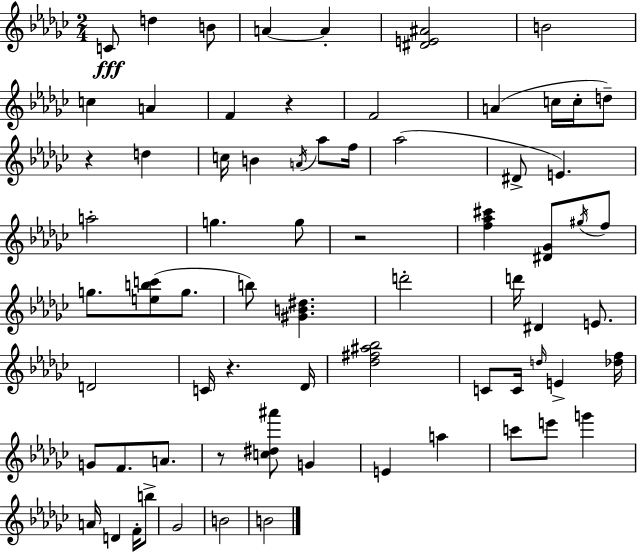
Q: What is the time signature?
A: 2/4